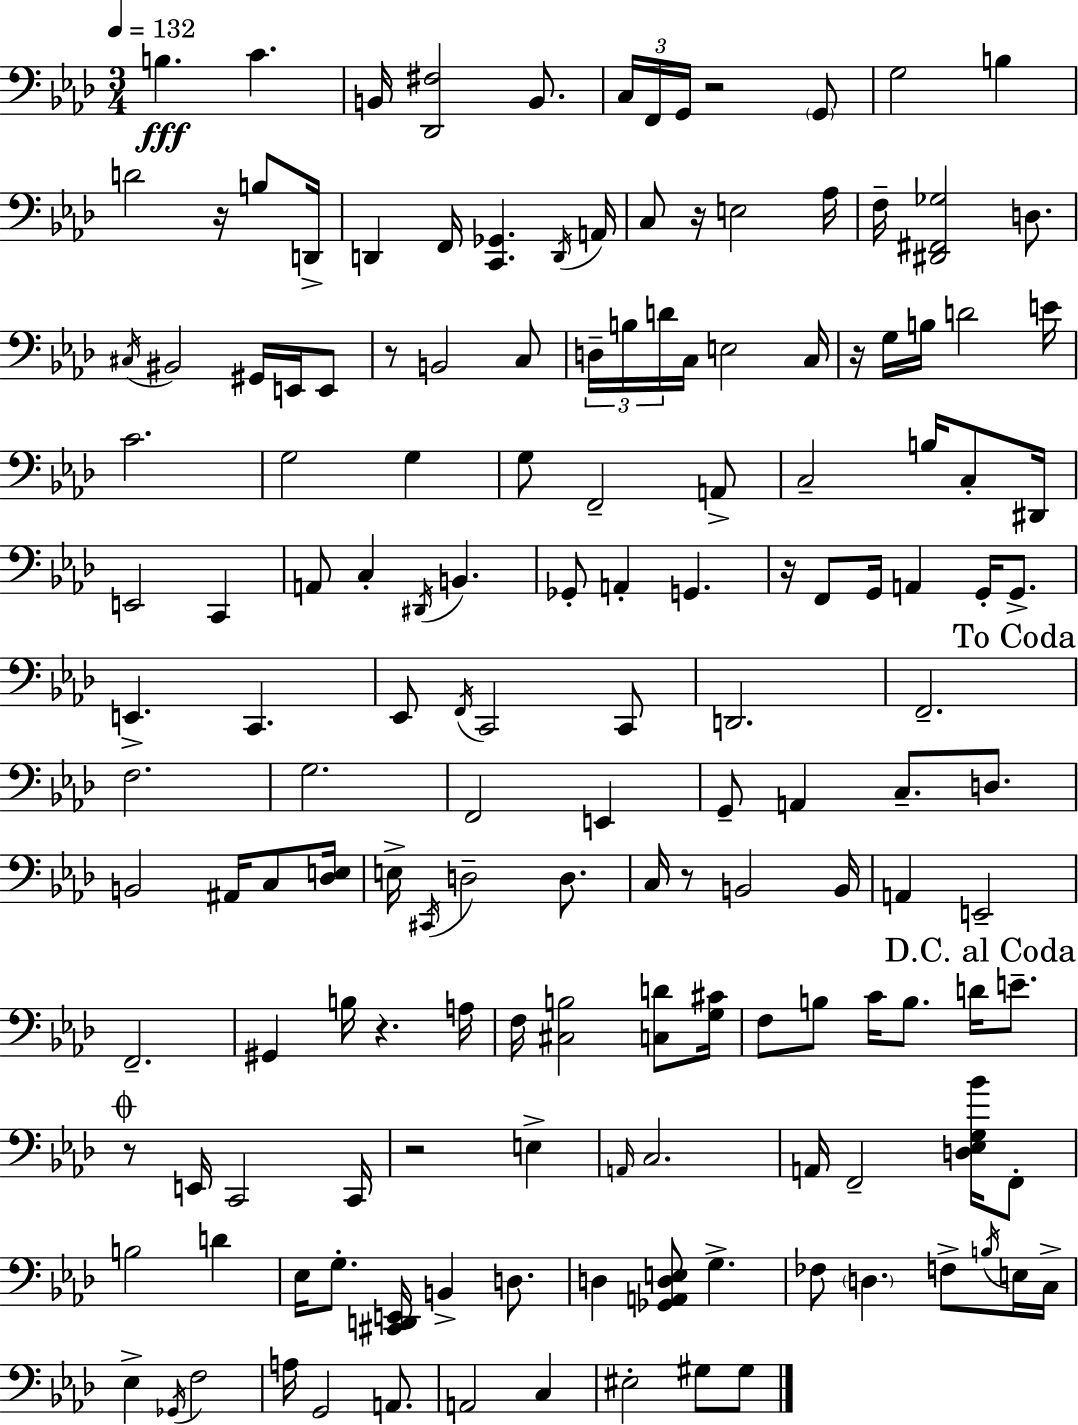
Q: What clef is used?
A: bass